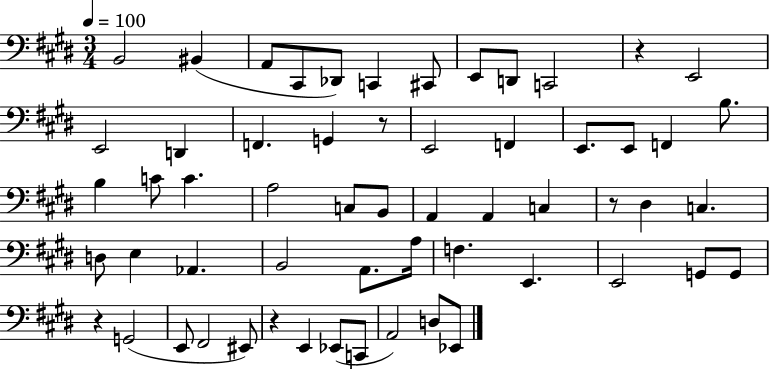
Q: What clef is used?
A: bass